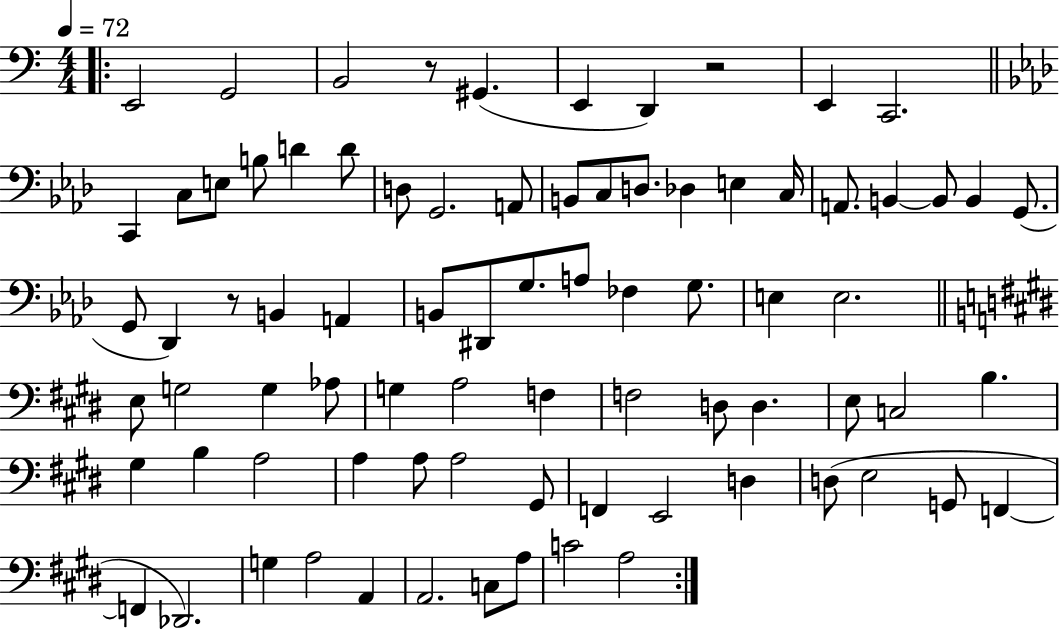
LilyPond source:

{
  \clef bass
  \numericTimeSignature
  \time 4/4
  \key c \major
  \tempo 4 = 72
  \repeat volta 2 { \bar ".|:" e,2 g,2 | b,2 r8 gis,4.( | e,4 d,4) r2 | e,4 c,2. | \break \bar "||" \break \key aes \major c,4 c8 e8 b8 d'4 d'8 | d8 g,2. a,8 | b,8 c8 d8. des4 e4 c16 | a,8. b,4~ b,8 b,4 g,8.( | \break g,8 des,4) r8 b,4 a,4 | b,8 dis,8 g8. a8 fes4 g8. | e4 e2. | \bar "||" \break \key e \major e8 g2 g4 aes8 | g4 a2 f4 | f2 d8 d4. | e8 c2 b4. | \break gis4 b4 a2 | a4 a8 a2 gis,8 | f,4 e,2 d4 | d8( e2 g,8 f,4~ | \break f,4 des,2.) | g4 a2 a,4 | a,2. c8 a8 | c'2 a2 | \break }
}